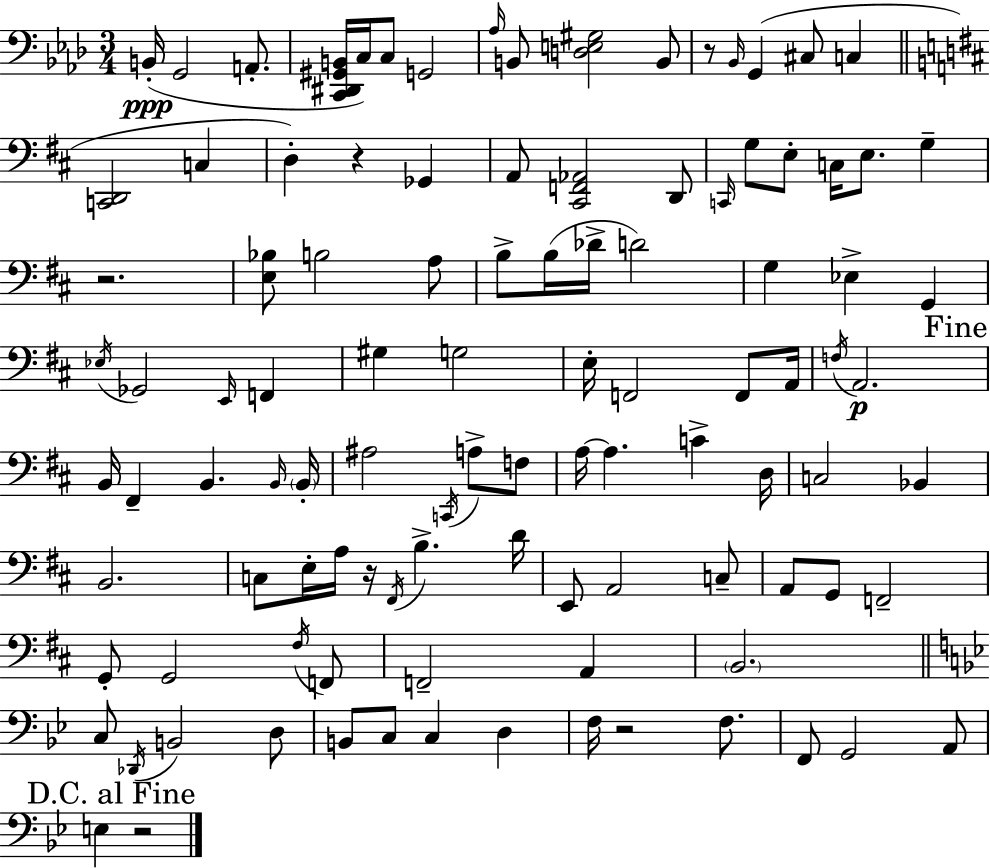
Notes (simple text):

B2/s G2/h A2/e. [C2,D#2,G#2,B2]/s C3/s C3/e G2/h {Ab3/s} B2/e [D3,E3,G#3]/h B2/e R/e {Bb2/s} G2/q C#3/e C3/q [C2,D2]/h C3/q D3/q R/q Gb2/q A2/e [C#2,F2,Ab2]/h D2/e {C2/s} G3/e E3/e C3/s E3/e. G3/q R/h. [E3,Bb3]/e B3/h A3/e B3/e B3/s Db4/s D4/h G3/q Eb3/q G2/q {Eb3/s} Gb2/h {E2/s} F2/q G#3/q G3/h E3/s F2/h F2/e A2/s {F3/s} A2/h. B2/s F#2/q B2/q. {B2/s} B2/s A#3/h {C2/s} A3/e F3/e A3/s A3/q. C4/q D3/s C3/h Bb2/q B2/h. C3/e E3/s A3/s R/s {F#2/s} B3/q. D4/s E2/e A2/h C3/e A2/e G2/e F2/h G2/e G2/h {F#3/s} F2/e F2/h A2/q B2/h. C3/e {Db2/s} B2/h D3/e B2/e C3/e C3/q D3/q F3/s R/h F3/e. F2/e G2/h A2/e E3/q R/h